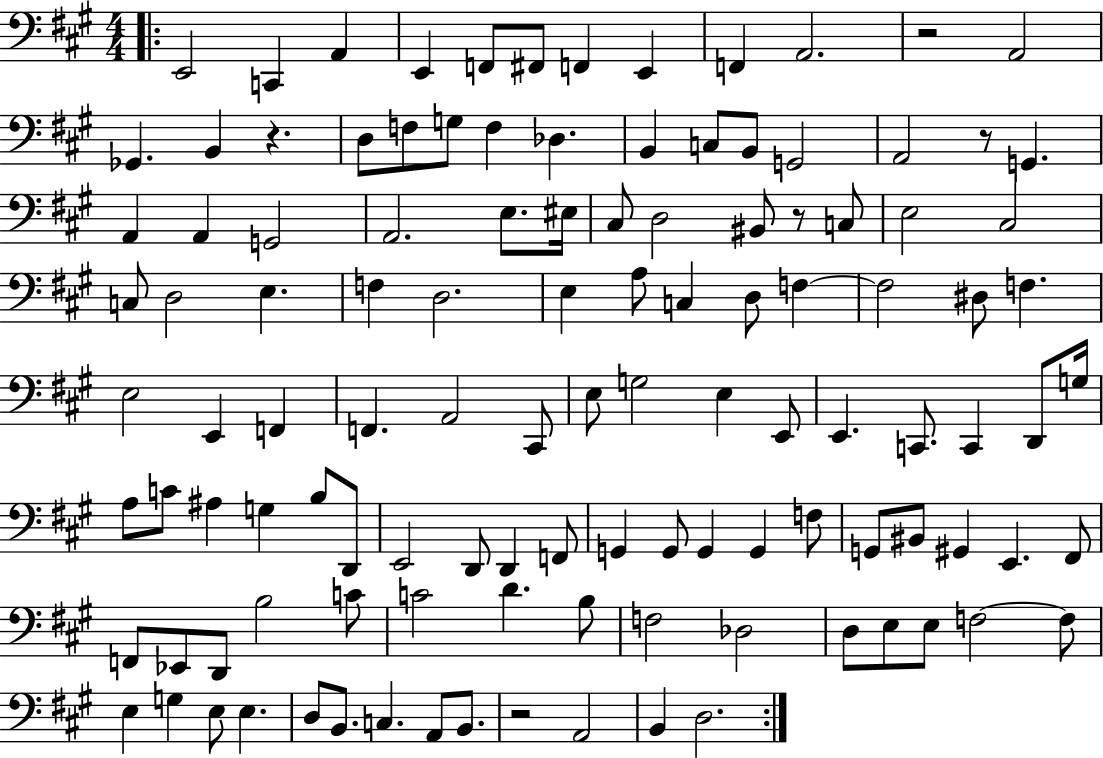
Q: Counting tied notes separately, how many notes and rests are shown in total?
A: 116